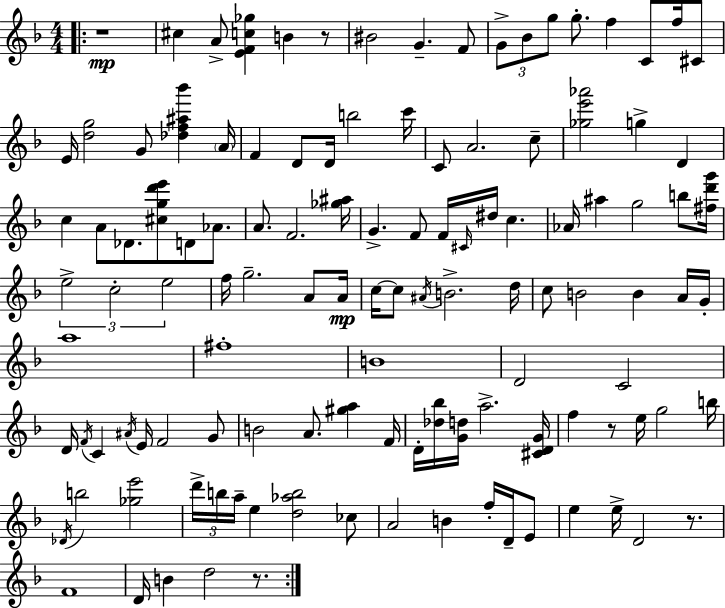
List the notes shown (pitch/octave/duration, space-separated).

R/w C#5/q A4/e [E4,F4,C5,Gb5]/q B4/q R/e B#4/h G4/q. F4/e 3(G4/e Bb4/e G5/e) G5/e. F5/q C4/e F5/s C#4/e E4/s [D5,G5]/h G4/e [Db5,F5,A#5,Bb6]/q A4/s F4/q D4/e D4/s B5/h C6/s C4/e A4/h. C5/e [Gb5,E6,Ab6]/h G5/q D4/q C5/q A4/e Db4/e. [C#5,G5,D6,E6]/e D4/e Ab4/e. A4/e. F4/h. [Gb5,A#5]/s G4/q. F4/e F4/s {C#4/s} D#5/s C5/q. Ab4/s A#5/q G5/h B5/e [F#5,D6,G6]/s 3(E5/h C5/h E5/h) F5/s G5/h. A4/e A4/s C5/s C5/e {A#4/s} B4/h. D5/s C5/e B4/h B4/q A4/s G4/s A5/w F#5/w B4/w D4/h C4/h D4/s {F4/s} C4/q {A#4/s} E4/s F4/h G4/e B4/h A4/e. [G#5,A5]/q F4/s D4/s [Db5,Bb5]/s [G4,D5]/s A5/h. [C#4,D4,G4]/s F5/q R/e E5/s G5/h B5/s {Db4/s} B5/h [Gb5,E6]/h 3(D6/s B5/s A5/s) E5/q [D5,Ab5,B5]/h Cb5/e A4/h B4/q F5/s D4/s E4/e E5/q E5/s D4/h R/e. F4/w D4/s B4/q D5/h R/e.